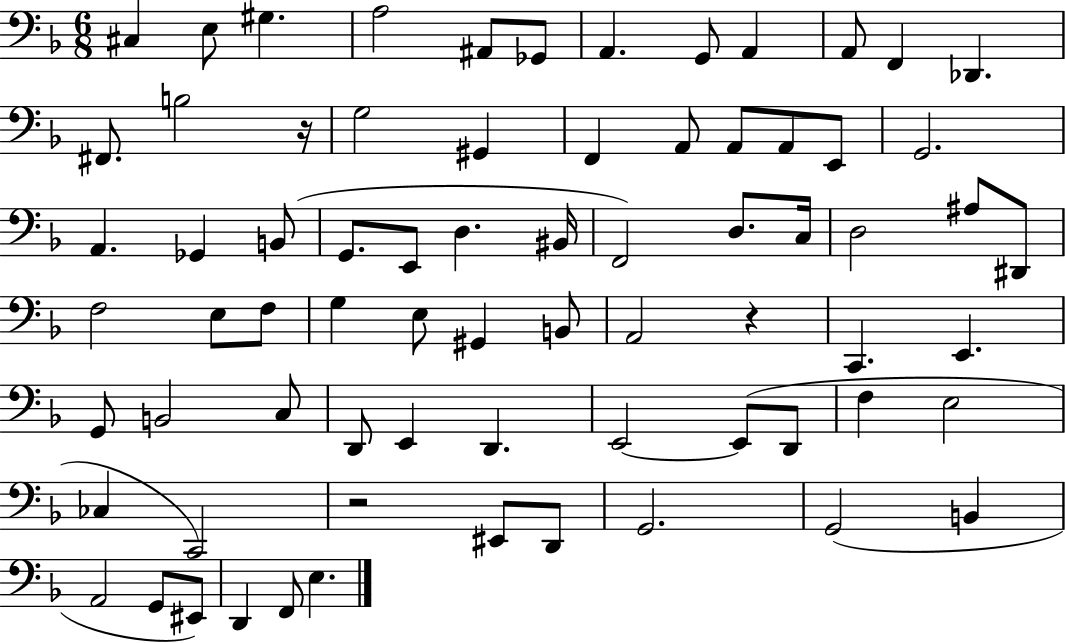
C#3/q E3/e G#3/q. A3/h A#2/e Gb2/e A2/q. G2/e A2/q A2/e F2/q Db2/q. F#2/e. B3/h R/s G3/h G#2/q F2/q A2/e A2/e A2/e E2/e G2/h. A2/q. Gb2/q B2/e G2/e. E2/e D3/q. B#2/s F2/h D3/e. C3/s D3/h A#3/e D#2/e F3/h E3/e F3/e G3/q E3/e G#2/q B2/e A2/h R/q C2/q. E2/q. G2/e B2/h C3/e D2/e E2/q D2/q. E2/h E2/e D2/e F3/q E3/h Cb3/q C2/h R/h E#2/e D2/e G2/h. G2/h B2/q A2/h G2/e E#2/e D2/q F2/e E3/q.